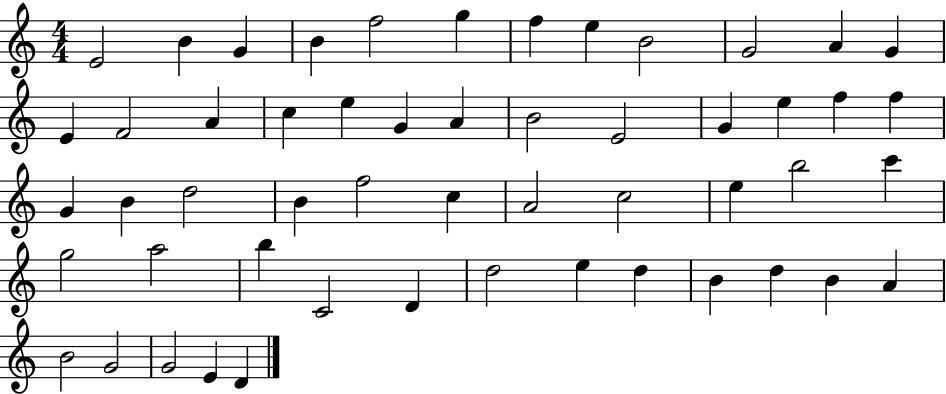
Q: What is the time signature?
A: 4/4